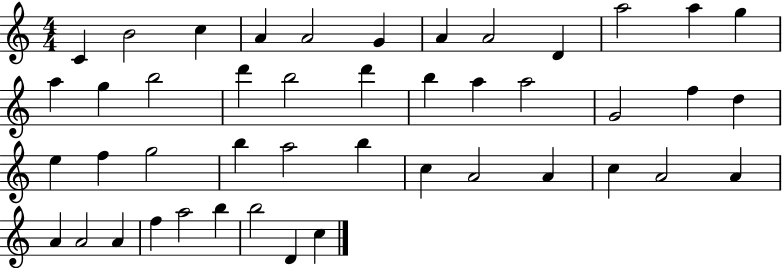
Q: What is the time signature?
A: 4/4